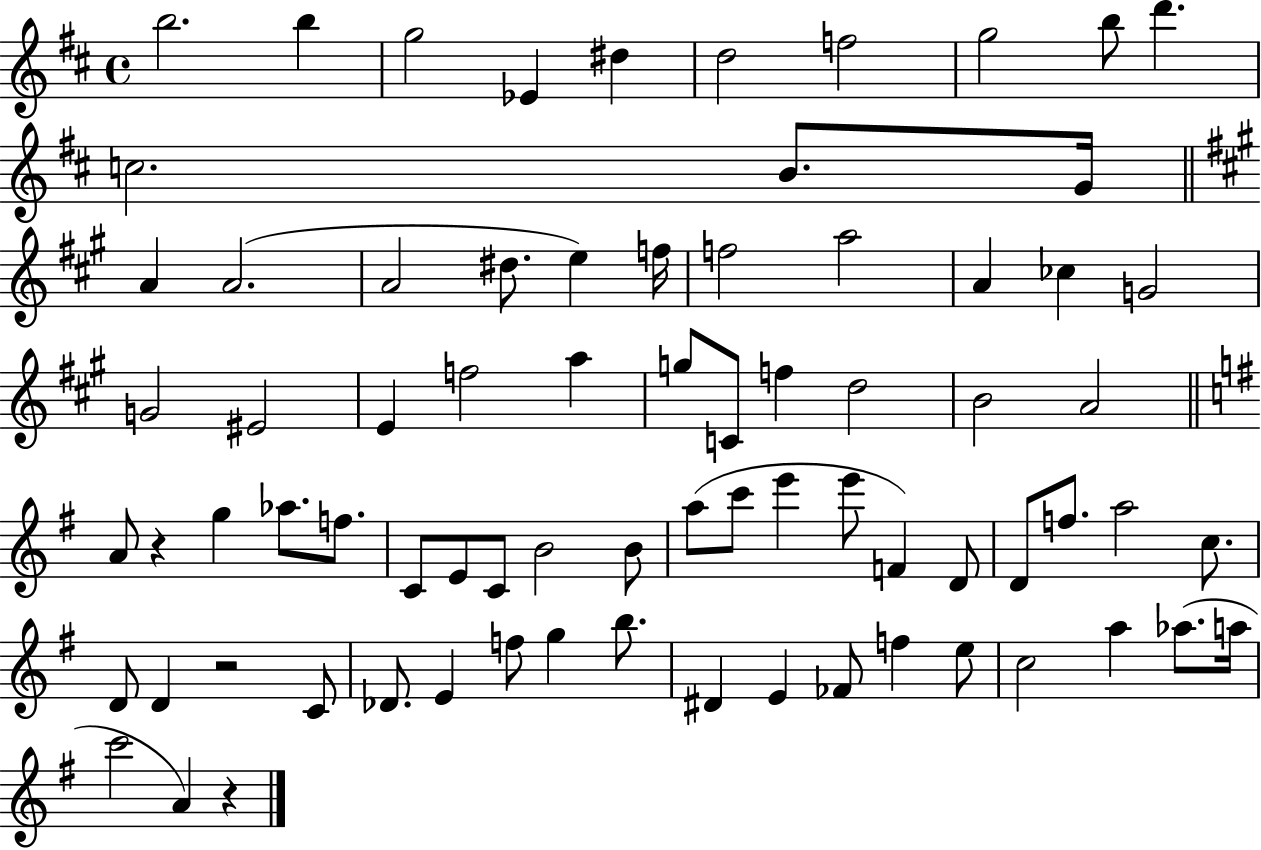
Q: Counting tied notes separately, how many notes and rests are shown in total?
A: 76